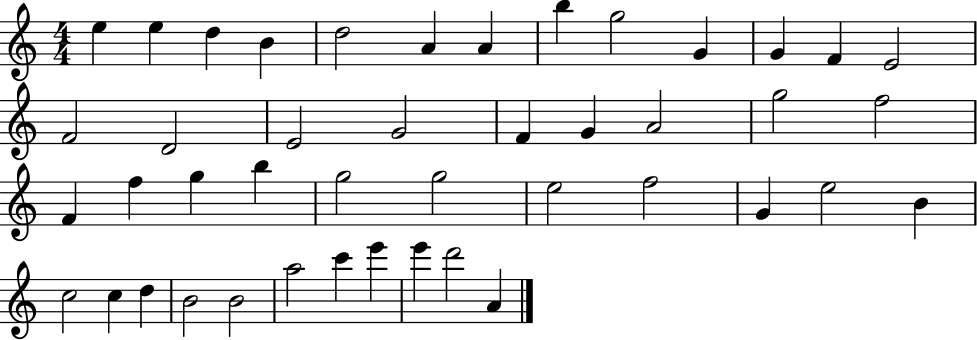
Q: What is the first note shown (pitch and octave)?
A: E5